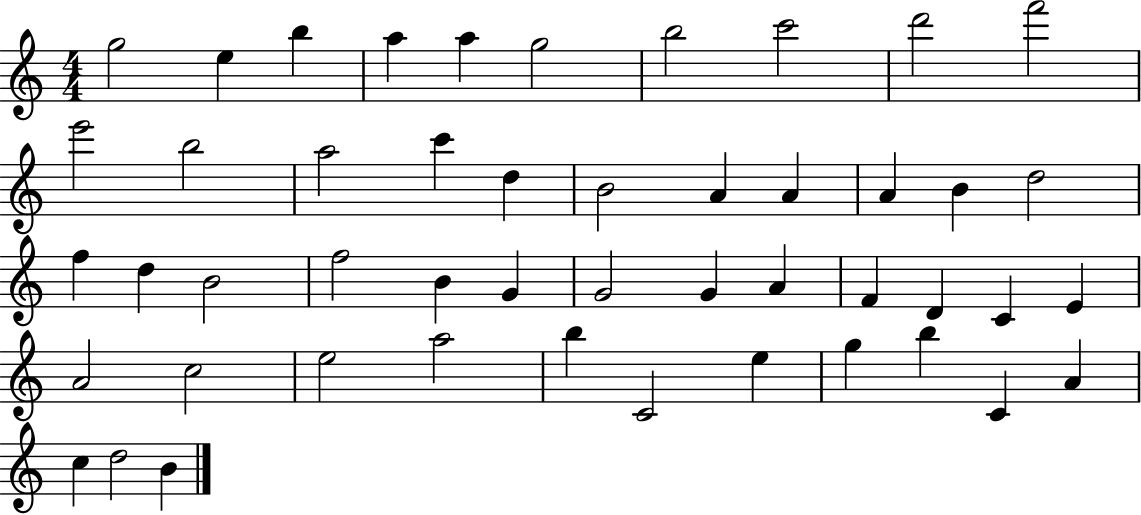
G5/h E5/q B5/q A5/q A5/q G5/h B5/h C6/h D6/h F6/h E6/h B5/h A5/h C6/q D5/q B4/h A4/q A4/q A4/q B4/q D5/h F5/q D5/q B4/h F5/h B4/q G4/q G4/h G4/q A4/q F4/q D4/q C4/q E4/q A4/h C5/h E5/h A5/h B5/q C4/h E5/q G5/q B5/q C4/q A4/q C5/q D5/h B4/q